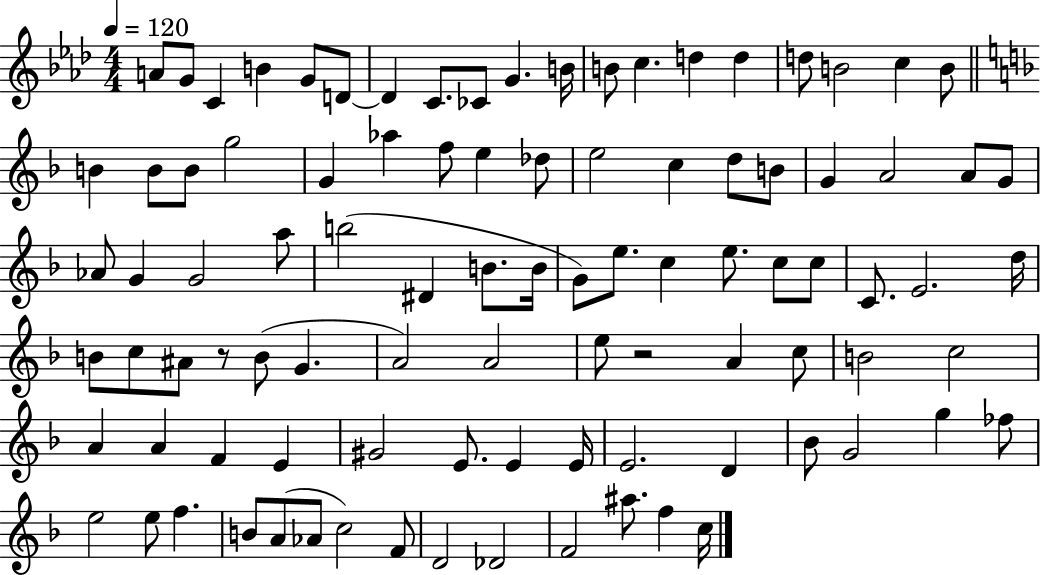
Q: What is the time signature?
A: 4/4